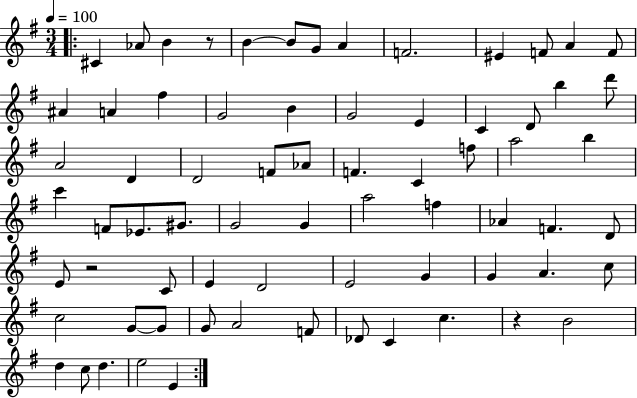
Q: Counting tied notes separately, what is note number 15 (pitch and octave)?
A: F#5